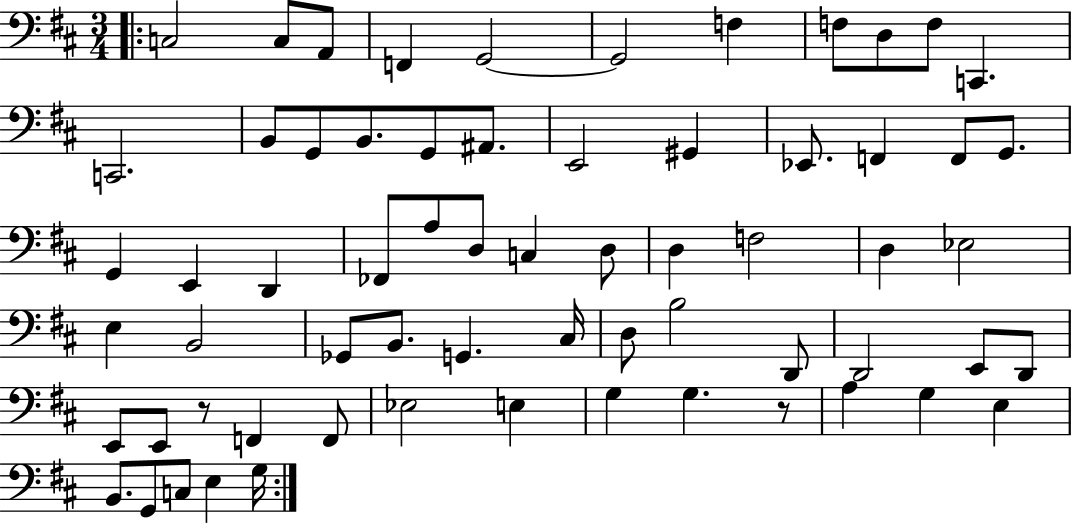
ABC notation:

X:1
T:
M:3/4
L:1/8
K:D clef=bass
|: =C,4 =C, A,, | =F,,2 G,,4- | G,,4 =F,2 | =F, D, =F, =C,,3 |
=C,,6 | B,, G,, B,,3/2 G,, ^A,,3/2 | E,,4 ^G,,2 | _E,,3/2 =F,,2 =F,, G,,3/2 |
G,,2 E,,2 D,,2 | _F,, A, D, =C,2 D, | D,2 =F,4 | D,2 _E,4 |
E,2 B,,4 | _G,, B,,3/2 =G,,3 C,/2 | D, B,4 D,, | D,,4 E,, D,, |
E,, E,, z =F,,2 =F,, | _E,4 =E,2 | G,2 G,3 z | A,2 G,2 E,2 |
B,,3/2 G,, =C, E,2 G,/2 :|